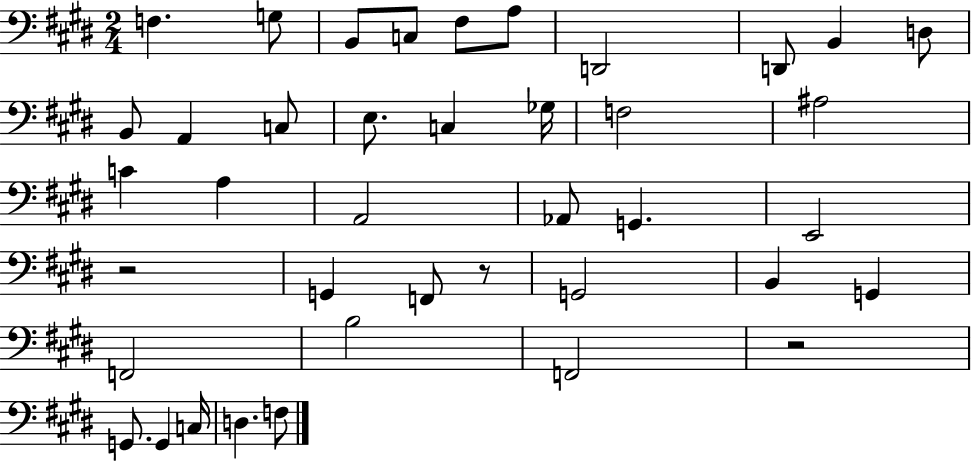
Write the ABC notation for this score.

X:1
T:
M:2/4
L:1/8
K:E clef=bass
=F,3 =G, | B,, =C, F, A, | =D,,4 | =D,, B,,2 =D, |
B,, A,,2 =C, | E,3/2 =C,2 _G,/2 | =F,4 | ^A,4 |
=C2 A,2 | A,,4 | _A,, =G,,3 | E,,4 |
z4 | =G,,2 =F,, z | =G,,4 | B,,2 =G,,2 |
=F,,4 | B,4 | =F,,4 | z4 |
=G,,3/2 =G,,2 =C,/2 | =D,3 =F, |]